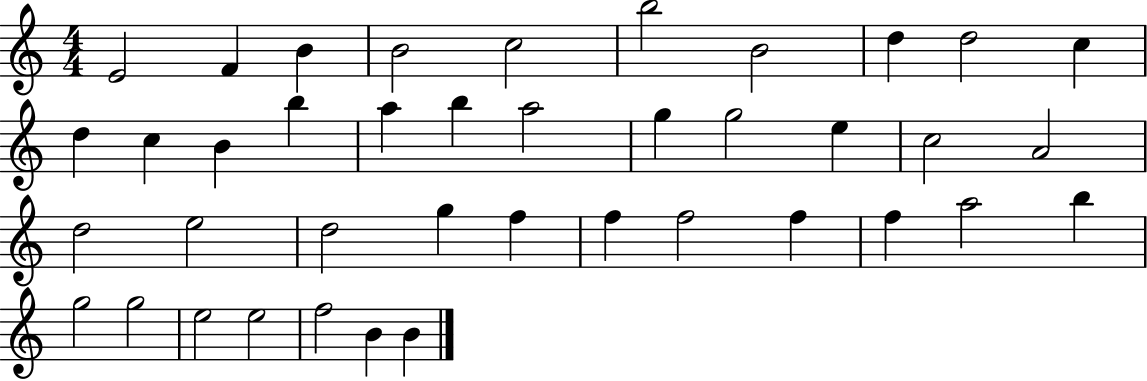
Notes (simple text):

E4/h F4/q B4/q B4/h C5/h B5/h B4/h D5/q D5/h C5/q D5/q C5/q B4/q B5/q A5/q B5/q A5/h G5/q G5/h E5/q C5/h A4/h D5/h E5/h D5/h G5/q F5/q F5/q F5/h F5/q F5/q A5/h B5/q G5/h G5/h E5/h E5/h F5/h B4/q B4/q